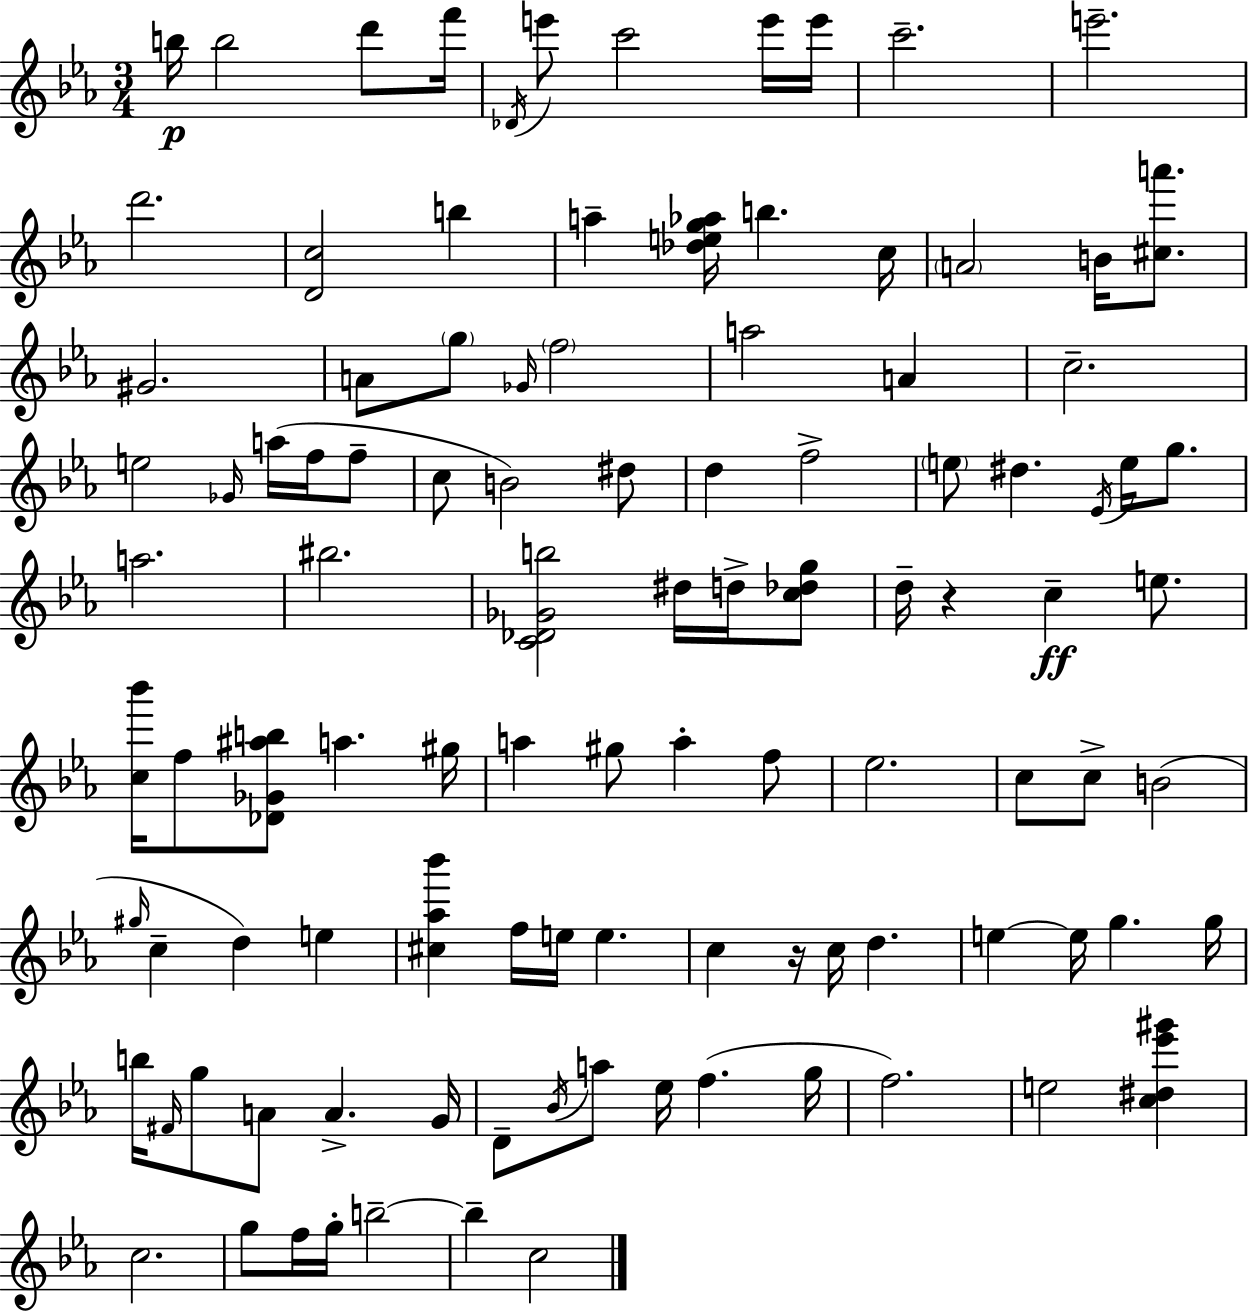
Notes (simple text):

B5/s B5/h D6/e F6/s {Db4/s} E6/e C6/h E6/s E6/s C6/h. E6/h. D6/h. [D4,C5]/h B5/q A5/q [Db5,E5,G5,Ab5]/s B5/q. C5/s A4/h B4/s [C#5,A6]/e. G#4/h. A4/e G5/e {Gb4/s} F5/h A5/h A4/q C5/h. E5/h {Gb4/s} A5/s F5/s F5/e C5/e B4/h D#5/e D5/q F5/h E5/e D#5/q. {Eb4/s} E5/s G5/e. A5/h. B#5/h. [C4,Db4,Gb4,B5]/h D#5/s D5/s [C5,Db5,G5]/e D5/s R/q C5/q E5/e. [C5,Bb6]/s F5/e [Db4,Gb4,A#5,B5]/e A5/q. G#5/s A5/q G#5/e A5/q F5/e Eb5/h. C5/e C5/e B4/h {G#5/s} C5/q D5/q E5/q [C#5,Ab5,Bb6]/q F5/s E5/s E5/q. C5/q R/s C5/s D5/q. E5/q E5/s G5/q. G5/s B5/s {F#4/s} G5/e A4/e A4/q. G4/s D4/e {Bb4/s} A5/e Eb5/s F5/q. G5/s F5/h. E5/h [C5,D#5,Eb6,G#6]/q C5/h. G5/e F5/s G5/s B5/h B5/q C5/h